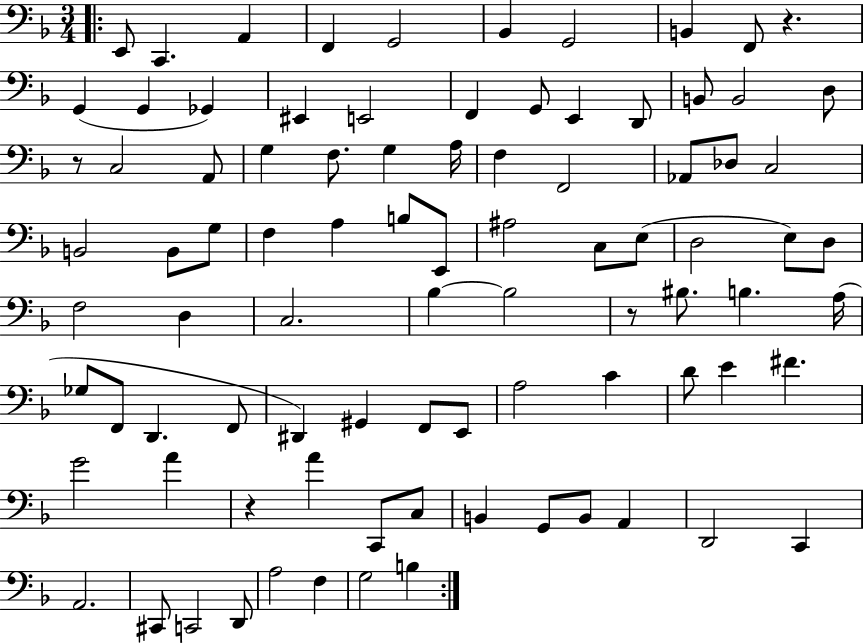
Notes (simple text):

E2/e C2/q. A2/q F2/q G2/h Bb2/q G2/h B2/q F2/e R/q. G2/q G2/q Gb2/q E#2/q E2/h F2/q G2/e E2/q D2/e B2/e B2/h D3/e R/e C3/h A2/e G3/q F3/e. G3/q A3/s F3/q F2/h Ab2/e Db3/e C3/h B2/h B2/e G3/e F3/q A3/q B3/e E2/e A#3/h C3/e E3/e D3/h E3/e D3/e F3/h D3/q C3/h. Bb3/q Bb3/h R/e B#3/e. B3/q. A3/s Gb3/e F2/e D2/q. F2/e D#2/q G#2/q F2/e E2/e A3/h C4/q D4/e E4/q F#4/q. G4/h A4/q R/q A4/q C2/e C3/e B2/q G2/e B2/e A2/q D2/h C2/q A2/h. C#2/e C2/h D2/e A3/h F3/q G3/h B3/q